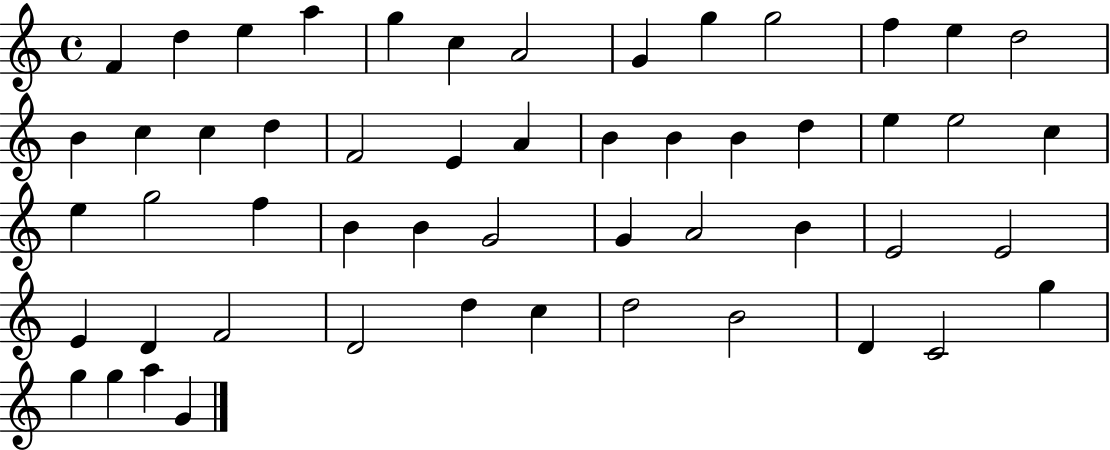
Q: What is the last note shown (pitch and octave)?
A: G4